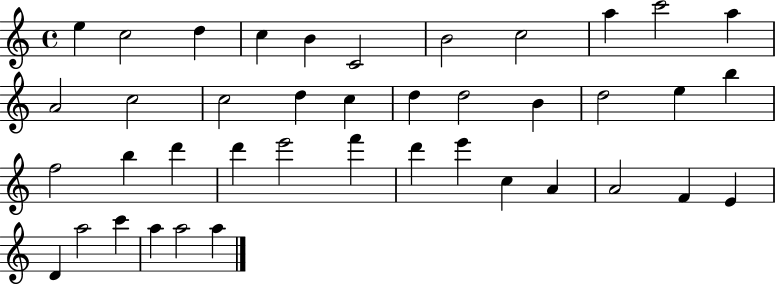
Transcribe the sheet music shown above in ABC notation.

X:1
T:
M:C
L:1/8
K:C
e2 c4 d2 | c2 B2 C4 | B4 c4 | a2 c'4 a2 |
A4 c4 | c4 d2 c2 | d2 d4 B2 | d4 e2 b2 |
f4 b2 d'2 | d'2 e'4 f'2 | d'2 e'2 c2 A2 | A4 F2 E2 |
D2 a4 c'2 | a2 a4 a2 |]